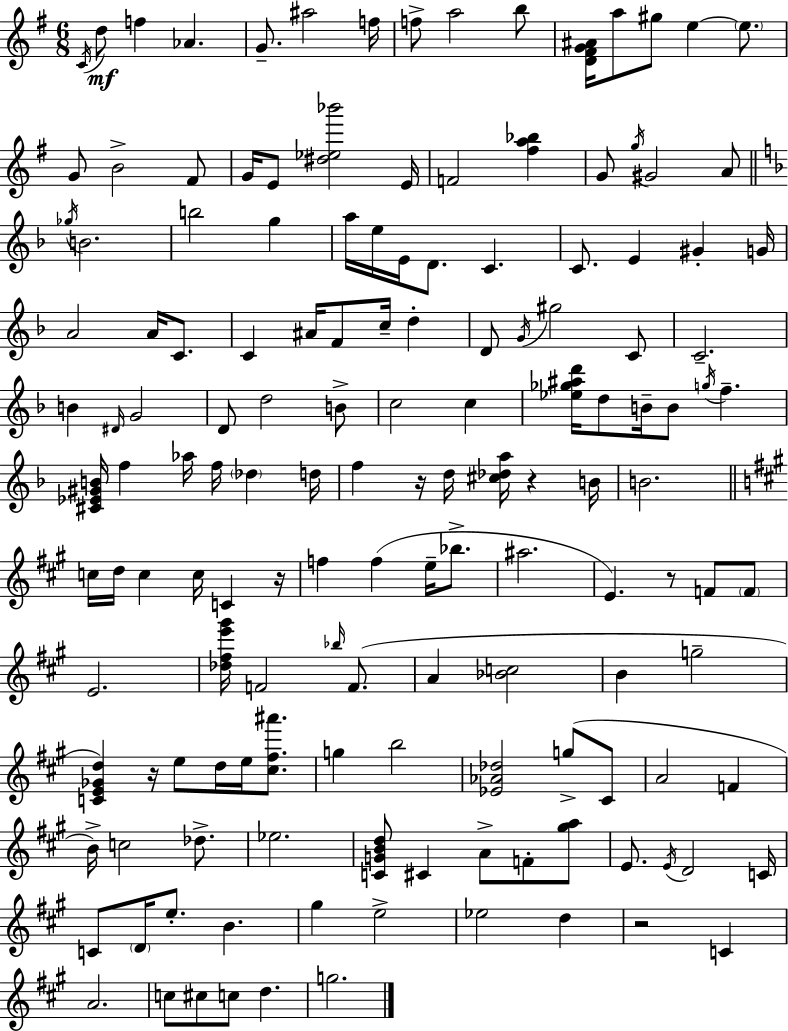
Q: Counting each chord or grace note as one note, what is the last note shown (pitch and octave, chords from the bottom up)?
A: G5